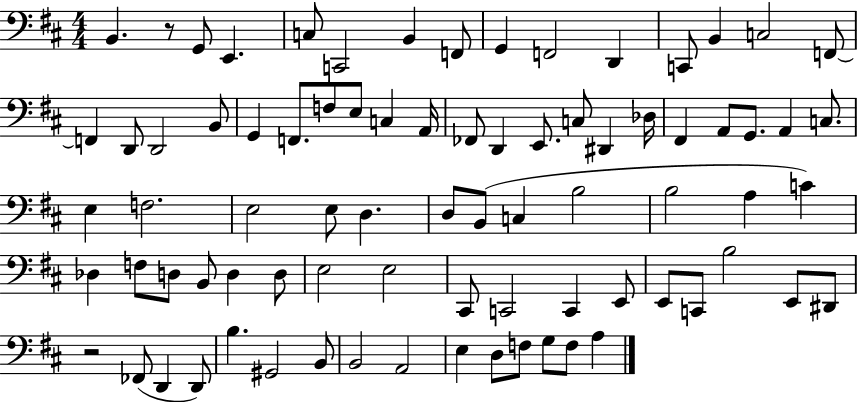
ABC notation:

X:1
T:
M:4/4
L:1/8
K:D clef=bass
B,,3 z G,, E,,3 | =C, =C,,4 B,,2 =F,, | G,,2 =F,,4 D,,2 | =C,, B,,2 =C,4 =F,,- |
=F,,2 D,, D,,4 B,, | G,,2 =F,,3/2 =F, E, =C,2 A,,/2 | _F,, D,,2 E,,3/2 =C, ^D,,2 _D,/2 | F,,2 A,, G,,3/2 A,,2 =C,3/2 |
E,2 =F,6 | E,4 E, D,3 | D, (B,, =C,2 B,4 | B,4 A,2 =C2) |
_D,2 =F, =D, B,, =D,2 =D, | E,4 E,4 | C,, =C,,4 =C,,2 E,, | E,, =C,, B,4 E,, ^D,, |
z4 (_F,, D,,2 D,,) | B,3 ^G,,4 B,, | B,,4 A,,4 | E,2 D, =F, G, =F, A,2 |]